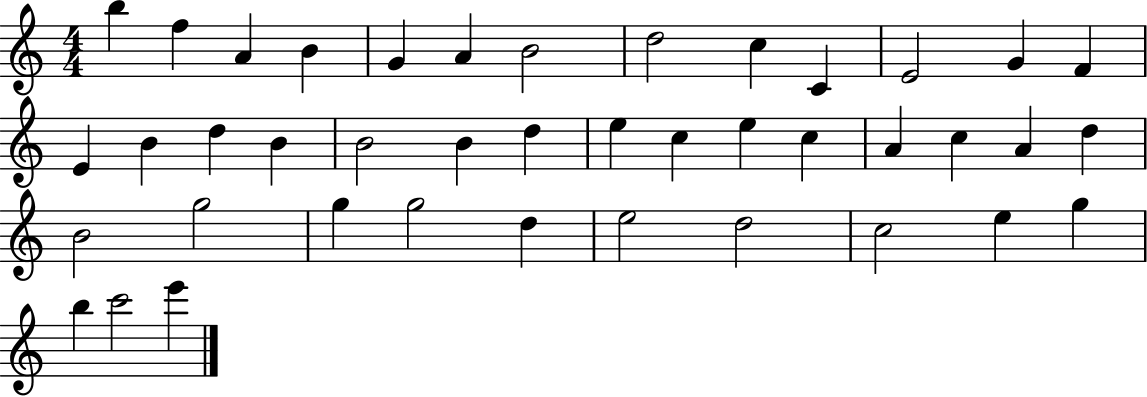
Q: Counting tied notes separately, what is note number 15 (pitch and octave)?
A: B4